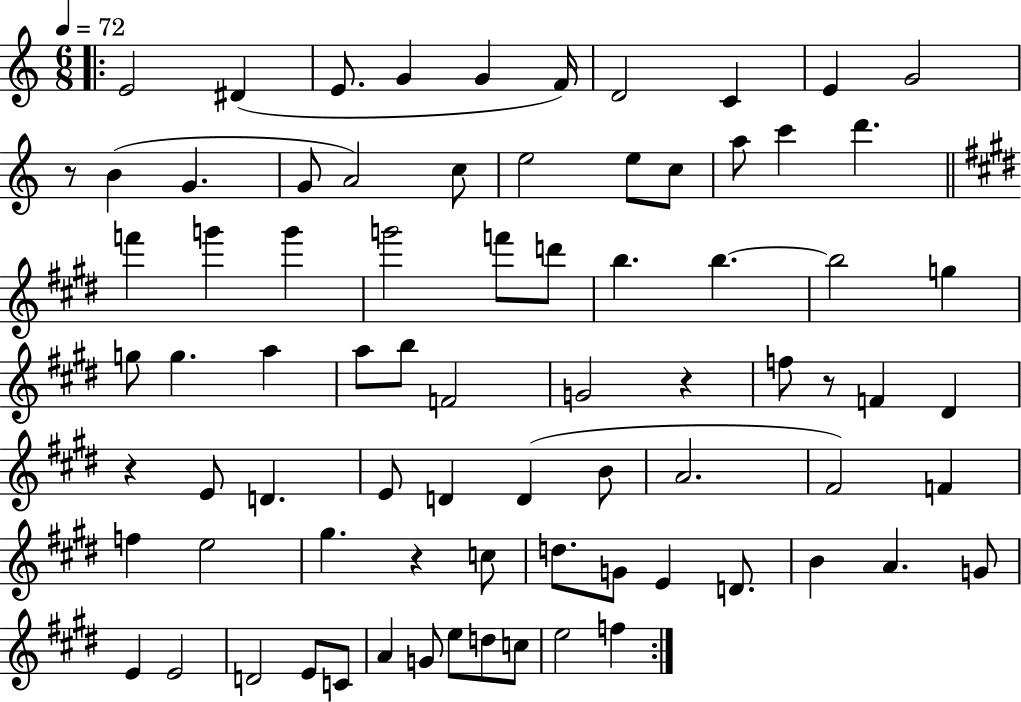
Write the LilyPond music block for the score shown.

{
  \clef treble
  \numericTimeSignature
  \time 6/8
  \key c \major
  \tempo 4 = 72
  \repeat volta 2 { \bar ".|:" e'2 dis'4( | e'8. g'4 g'4 f'16) | d'2 c'4 | e'4 g'2 | \break r8 b'4( g'4. | g'8 a'2) c''8 | e''2 e''8 c''8 | a''8 c'''4 d'''4. | \break \bar "||" \break \key e \major f'''4 g'''4 g'''4 | g'''2 f'''8 d'''8 | b''4. b''4.~ | b''2 g''4 | \break g''8 g''4. a''4 | a''8 b''8 f'2 | g'2 r4 | f''8 r8 f'4 dis'4 | \break r4 e'8 d'4. | e'8 d'4 d'4( b'8 | a'2. | fis'2) f'4 | \break f''4 e''2 | gis''4. r4 c''8 | d''8. g'8 e'4 d'8. | b'4 a'4. g'8 | \break e'4 e'2 | d'2 e'8 c'8 | a'4 g'8 e''8 d''8 c''8 | e''2 f''4 | \break }
}